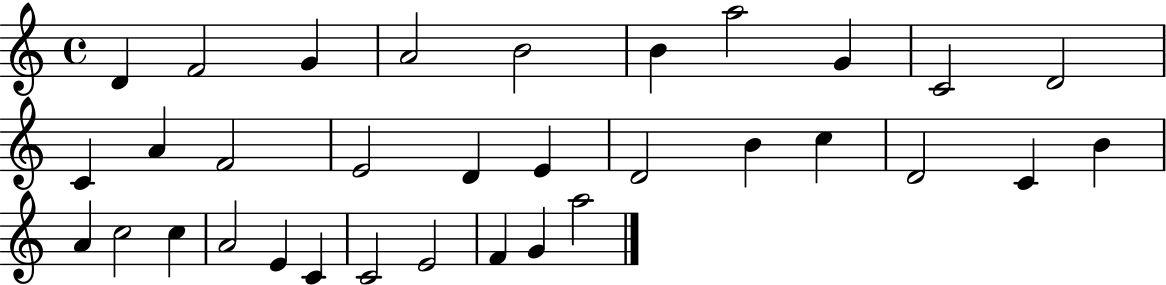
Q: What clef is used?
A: treble